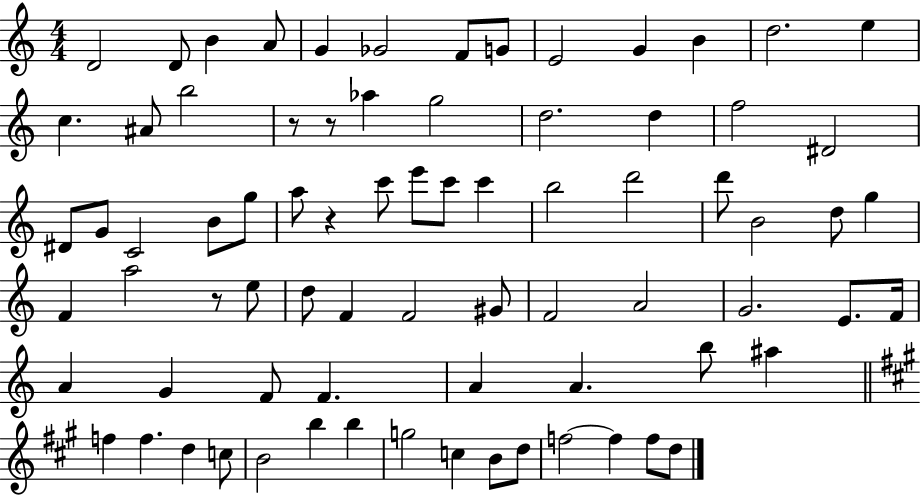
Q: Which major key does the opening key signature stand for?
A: C major